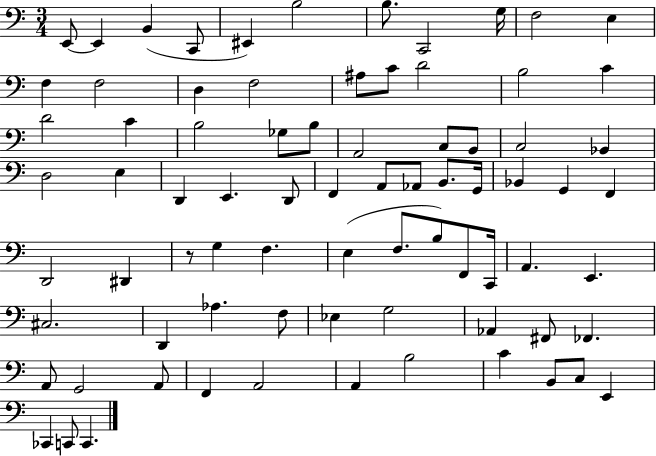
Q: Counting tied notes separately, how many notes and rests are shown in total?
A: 78